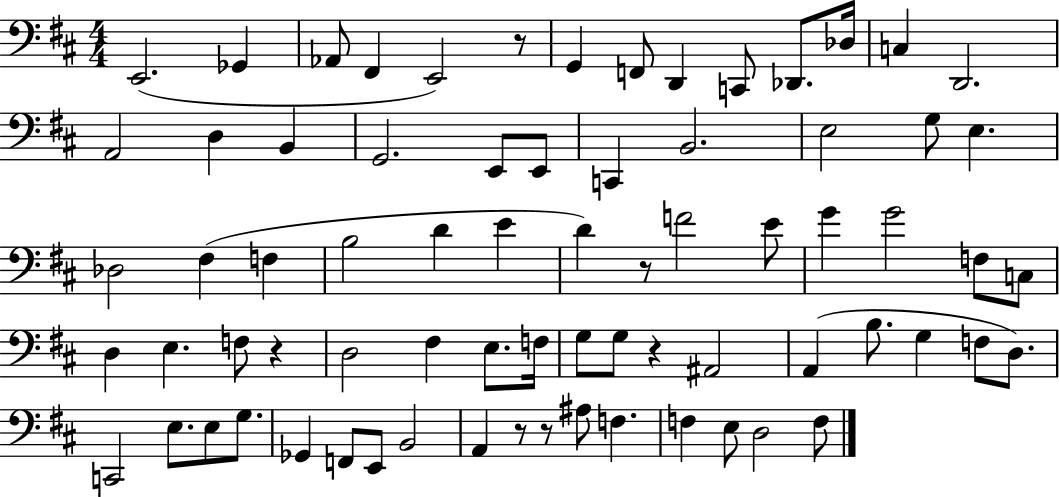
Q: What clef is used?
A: bass